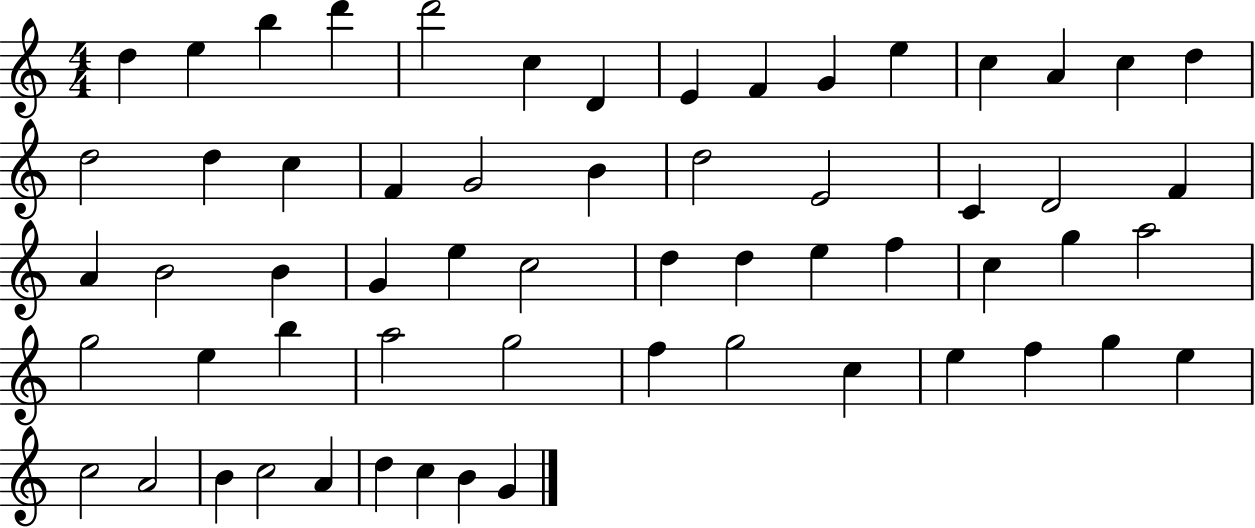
D5/q E5/q B5/q D6/q D6/h C5/q D4/q E4/q F4/q G4/q E5/q C5/q A4/q C5/q D5/q D5/h D5/q C5/q F4/q G4/h B4/q D5/h E4/h C4/q D4/h F4/q A4/q B4/h B4/q G4/q E5/q C5/h D5/q D5/q E5/q F5/q C5/q G5/q A5/h G5/h E5/q B5/q A5/h G5/h F5/q G5/h C5/q E5/q F5/q G5/q E5/q C5/h A4/h B4/q C5/h A4/q D5/q C5/q B4/q G4/q